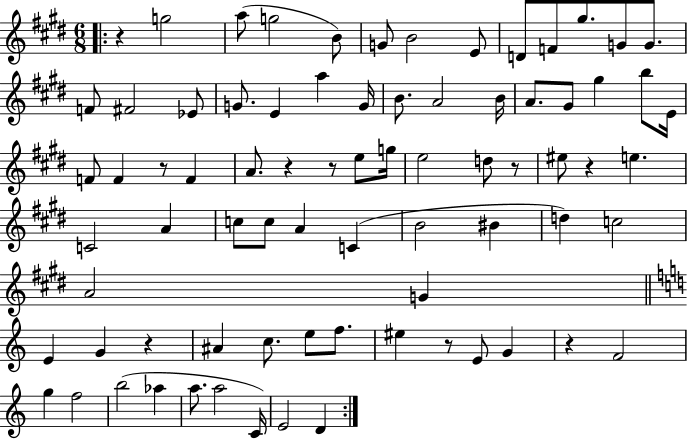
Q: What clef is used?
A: treble